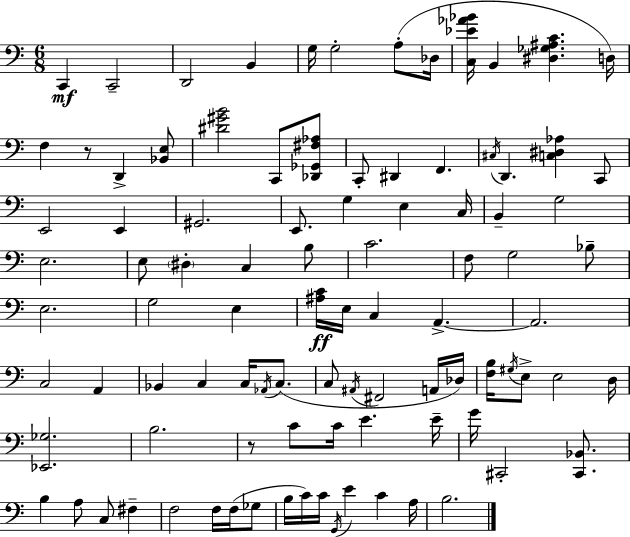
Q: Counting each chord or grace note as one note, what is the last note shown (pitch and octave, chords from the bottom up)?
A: B3